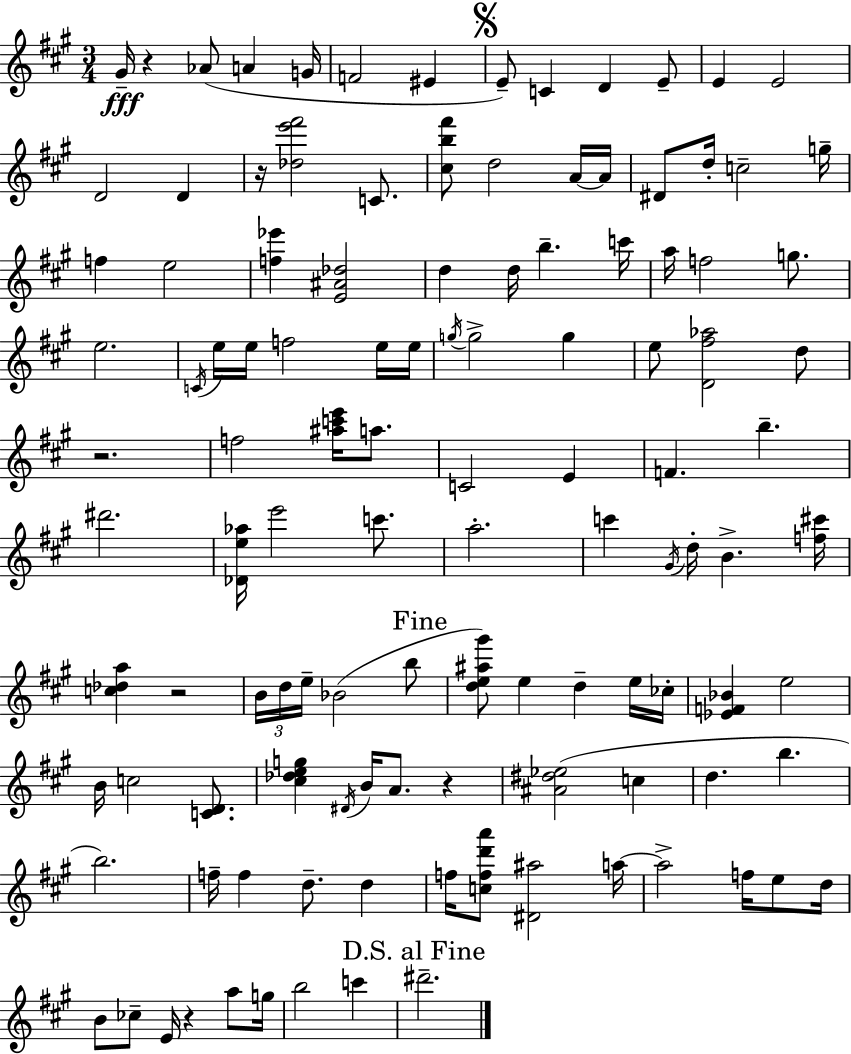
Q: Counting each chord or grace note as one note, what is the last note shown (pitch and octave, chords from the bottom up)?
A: D#6